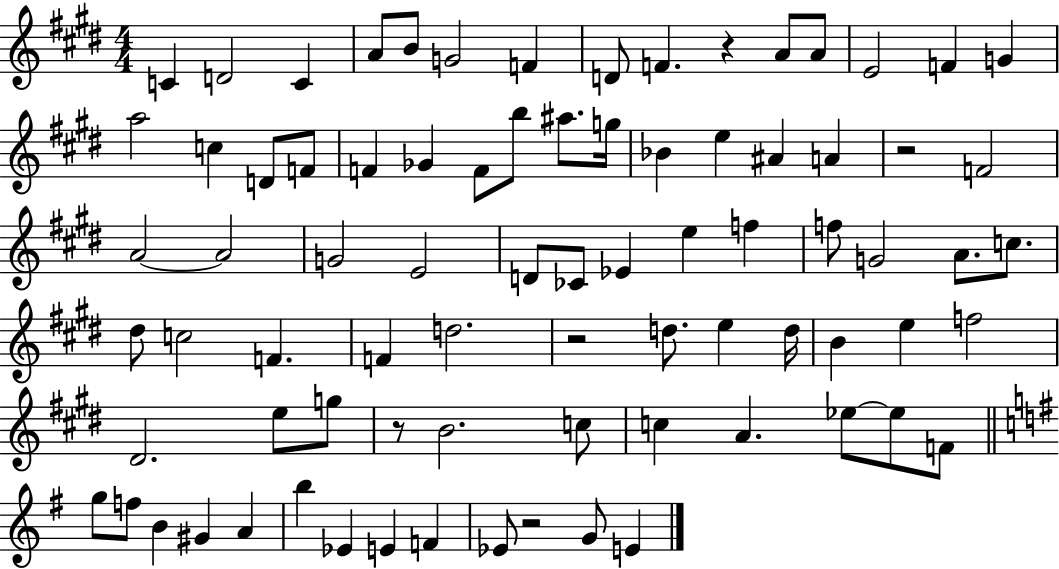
C4/q D4/h C4/q A4/e B4/e G4/h F4/q D4/e F4/q. R/q A4/e A4/e E4/h F4/q G4/q A5/h C5/q D4/e F4/e F4/q Gb4/q F4/e B5/e A#5/e. G5/s Bb4/q E5/q A#4/q A4/q R/h F4/h A4/h A4/h G4/h E4/h D4/e Cb4/e Eb4/q E5/q F5/q F5/e G4/h A4/e. C5/e. D#5/e C5/h F4/q. F4/q D5/h. R/h D5/e. E5/q D5/s B4/q E5/q F5/h D#4/h. E5/e G5/e R/e B4/h. C5/e C5/q A4/q. Eb5/e Eb5/e F4/e G5/e F5/e B4/q G#4/q A4/q B5/q Eb4/q E4/q F4/q Eb4/e R/h G4/e E4/q